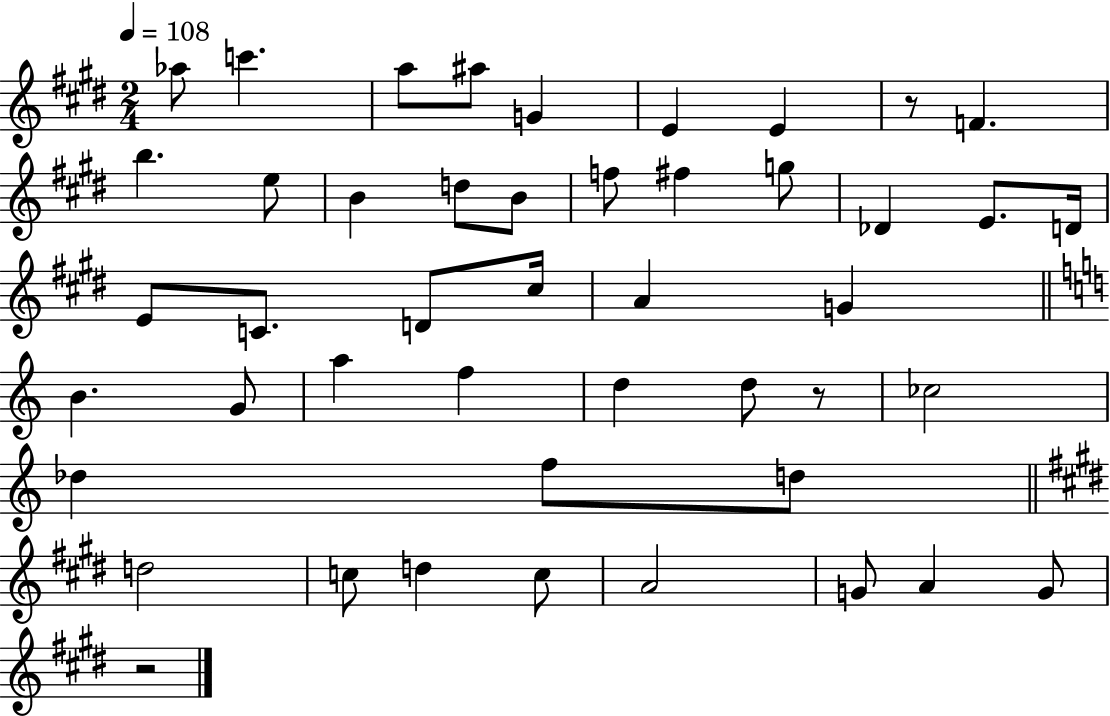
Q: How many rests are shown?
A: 3